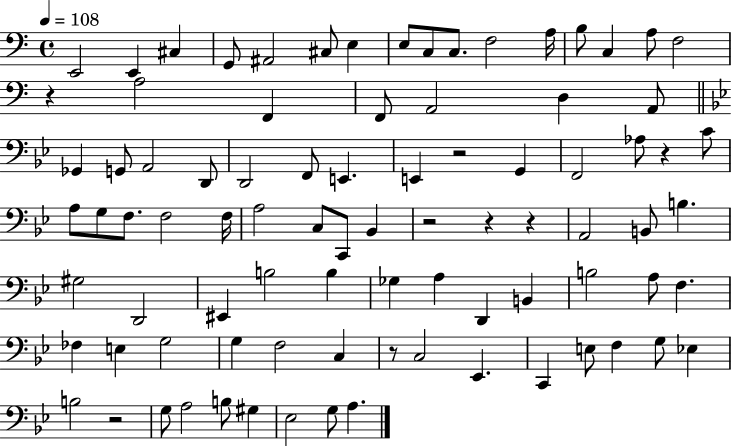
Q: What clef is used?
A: bass